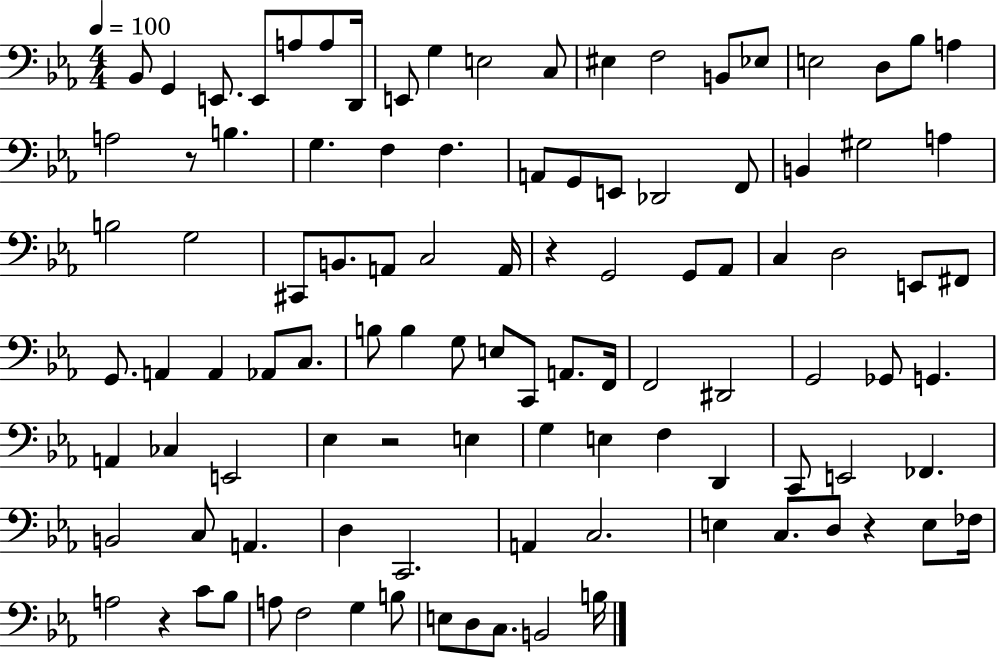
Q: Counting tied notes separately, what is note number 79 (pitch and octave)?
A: D3